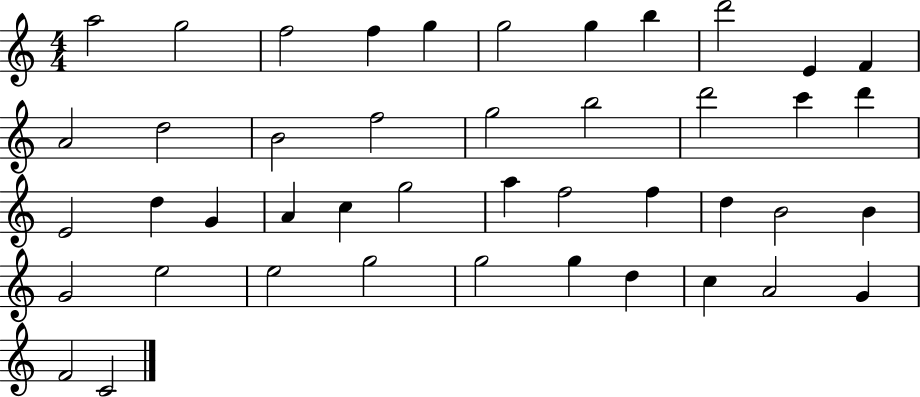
{
  \clef treble
  \numericTimeSignature
  \time 4/4
  \key c \major
  a''2 g''2 | f''2 f''4 g''4 | g''2 g''4 b''4 | d'''2 e'4 f'4 | \break a'2 d''2 | b'2 f''2 | g''2 b''2 | d'''2 c'''4 d'''4 | \break e'2 d''4 g'4 | a'4 c''4 g''2 | a''4 f''2 f''4 | d''4 b'2 b'4 | \break g'2 e''2 | e''2 g''2 | g''2 g''4 d''4 | c''4 a'2 g'4 | \break f'2 c'2 | \bar "|."
}